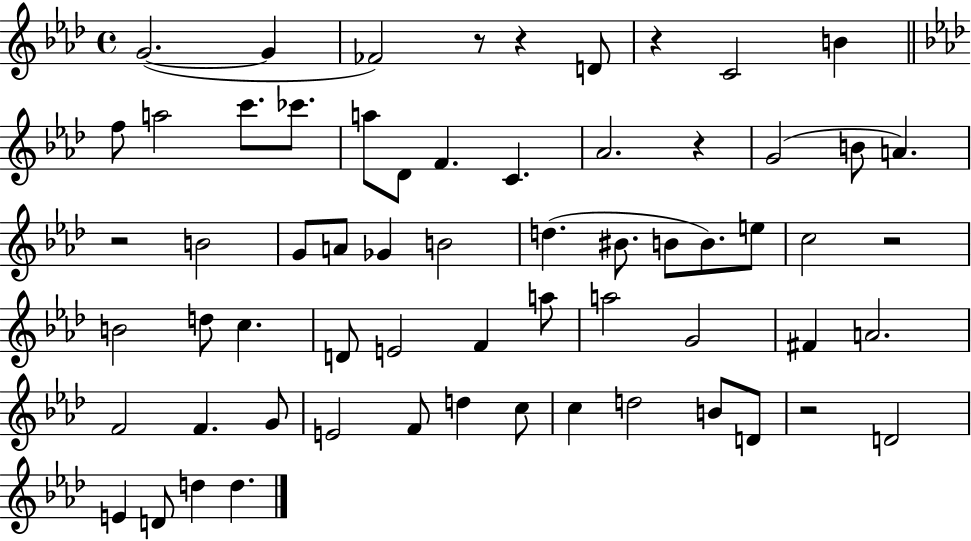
{
  \clef treble
  \time 4/4
  \defaultTimeSignature
  \key aes \major
  g'2.~( g'4 | fes'2) r8 r4 d'8 | r4 c'2 b'4 | \bar "||" \break \key f \minor f''8 a''2 c'''8. ces'''8. | a''8 des'8 f'4. c'4. | aes'2. r4 | g'2( b'8 a'4.) | \break r2 b'2 | g'8 a'8 ges'4 b'2 | d''4.( bis'8. b'8 b'8.) e''8 | c''2 r2 | \break b'2 d''8 c''4. | d'8 e'2 f'4 a''8 | a''2 g'2 | fis'4 a'2. | \break f'2 f'4. g'8 | e'2 f'8 d''4 c''8 | c''4 d''2 b'8 d'8 | r2 d'2 | \break e'4 d'8 d''4 d''4. | \bar "|."
}